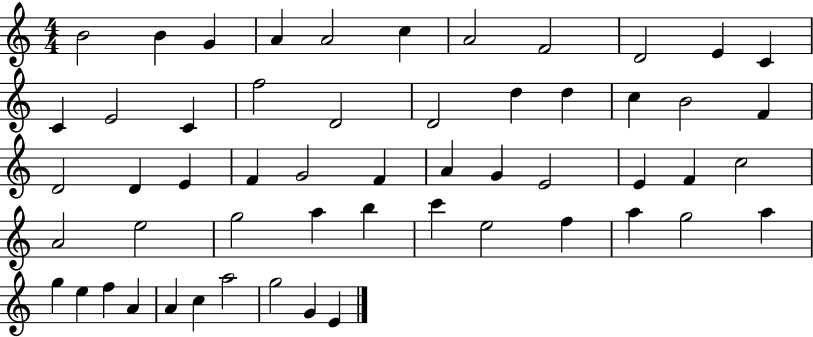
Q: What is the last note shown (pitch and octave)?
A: E4